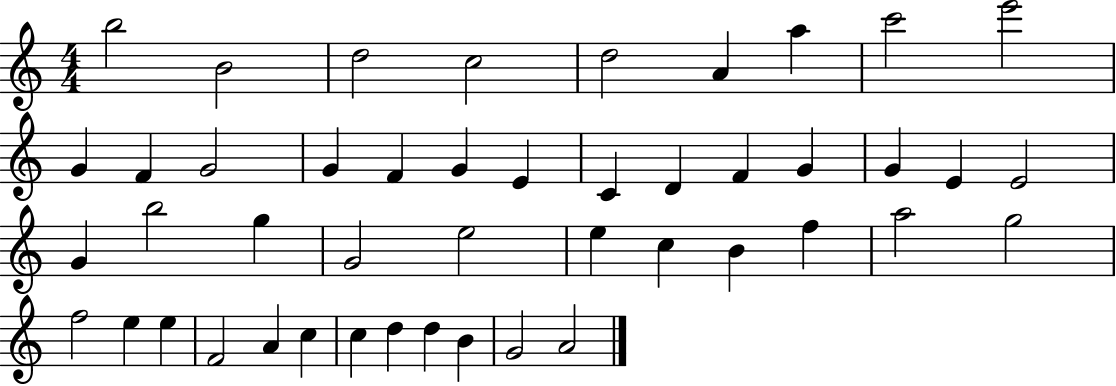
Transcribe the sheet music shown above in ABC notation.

X:1
T:
M:4/4
L:1/8
K:C
b4 B4 | d4 c4 | d4 A2 a2 | c'4 e'4 |
G2 F2 G4 | G2 F2 G2 E2 | C2 D2 F2 G2 | G2 E2 E4 |
G2 b4 g2 | G4 e4 | e2 c2 B2 f2 | a4 g4 |
f4 e2 e2 | F4 A2 c2 | c2 d2 d2 B2 | G4 A4 |]